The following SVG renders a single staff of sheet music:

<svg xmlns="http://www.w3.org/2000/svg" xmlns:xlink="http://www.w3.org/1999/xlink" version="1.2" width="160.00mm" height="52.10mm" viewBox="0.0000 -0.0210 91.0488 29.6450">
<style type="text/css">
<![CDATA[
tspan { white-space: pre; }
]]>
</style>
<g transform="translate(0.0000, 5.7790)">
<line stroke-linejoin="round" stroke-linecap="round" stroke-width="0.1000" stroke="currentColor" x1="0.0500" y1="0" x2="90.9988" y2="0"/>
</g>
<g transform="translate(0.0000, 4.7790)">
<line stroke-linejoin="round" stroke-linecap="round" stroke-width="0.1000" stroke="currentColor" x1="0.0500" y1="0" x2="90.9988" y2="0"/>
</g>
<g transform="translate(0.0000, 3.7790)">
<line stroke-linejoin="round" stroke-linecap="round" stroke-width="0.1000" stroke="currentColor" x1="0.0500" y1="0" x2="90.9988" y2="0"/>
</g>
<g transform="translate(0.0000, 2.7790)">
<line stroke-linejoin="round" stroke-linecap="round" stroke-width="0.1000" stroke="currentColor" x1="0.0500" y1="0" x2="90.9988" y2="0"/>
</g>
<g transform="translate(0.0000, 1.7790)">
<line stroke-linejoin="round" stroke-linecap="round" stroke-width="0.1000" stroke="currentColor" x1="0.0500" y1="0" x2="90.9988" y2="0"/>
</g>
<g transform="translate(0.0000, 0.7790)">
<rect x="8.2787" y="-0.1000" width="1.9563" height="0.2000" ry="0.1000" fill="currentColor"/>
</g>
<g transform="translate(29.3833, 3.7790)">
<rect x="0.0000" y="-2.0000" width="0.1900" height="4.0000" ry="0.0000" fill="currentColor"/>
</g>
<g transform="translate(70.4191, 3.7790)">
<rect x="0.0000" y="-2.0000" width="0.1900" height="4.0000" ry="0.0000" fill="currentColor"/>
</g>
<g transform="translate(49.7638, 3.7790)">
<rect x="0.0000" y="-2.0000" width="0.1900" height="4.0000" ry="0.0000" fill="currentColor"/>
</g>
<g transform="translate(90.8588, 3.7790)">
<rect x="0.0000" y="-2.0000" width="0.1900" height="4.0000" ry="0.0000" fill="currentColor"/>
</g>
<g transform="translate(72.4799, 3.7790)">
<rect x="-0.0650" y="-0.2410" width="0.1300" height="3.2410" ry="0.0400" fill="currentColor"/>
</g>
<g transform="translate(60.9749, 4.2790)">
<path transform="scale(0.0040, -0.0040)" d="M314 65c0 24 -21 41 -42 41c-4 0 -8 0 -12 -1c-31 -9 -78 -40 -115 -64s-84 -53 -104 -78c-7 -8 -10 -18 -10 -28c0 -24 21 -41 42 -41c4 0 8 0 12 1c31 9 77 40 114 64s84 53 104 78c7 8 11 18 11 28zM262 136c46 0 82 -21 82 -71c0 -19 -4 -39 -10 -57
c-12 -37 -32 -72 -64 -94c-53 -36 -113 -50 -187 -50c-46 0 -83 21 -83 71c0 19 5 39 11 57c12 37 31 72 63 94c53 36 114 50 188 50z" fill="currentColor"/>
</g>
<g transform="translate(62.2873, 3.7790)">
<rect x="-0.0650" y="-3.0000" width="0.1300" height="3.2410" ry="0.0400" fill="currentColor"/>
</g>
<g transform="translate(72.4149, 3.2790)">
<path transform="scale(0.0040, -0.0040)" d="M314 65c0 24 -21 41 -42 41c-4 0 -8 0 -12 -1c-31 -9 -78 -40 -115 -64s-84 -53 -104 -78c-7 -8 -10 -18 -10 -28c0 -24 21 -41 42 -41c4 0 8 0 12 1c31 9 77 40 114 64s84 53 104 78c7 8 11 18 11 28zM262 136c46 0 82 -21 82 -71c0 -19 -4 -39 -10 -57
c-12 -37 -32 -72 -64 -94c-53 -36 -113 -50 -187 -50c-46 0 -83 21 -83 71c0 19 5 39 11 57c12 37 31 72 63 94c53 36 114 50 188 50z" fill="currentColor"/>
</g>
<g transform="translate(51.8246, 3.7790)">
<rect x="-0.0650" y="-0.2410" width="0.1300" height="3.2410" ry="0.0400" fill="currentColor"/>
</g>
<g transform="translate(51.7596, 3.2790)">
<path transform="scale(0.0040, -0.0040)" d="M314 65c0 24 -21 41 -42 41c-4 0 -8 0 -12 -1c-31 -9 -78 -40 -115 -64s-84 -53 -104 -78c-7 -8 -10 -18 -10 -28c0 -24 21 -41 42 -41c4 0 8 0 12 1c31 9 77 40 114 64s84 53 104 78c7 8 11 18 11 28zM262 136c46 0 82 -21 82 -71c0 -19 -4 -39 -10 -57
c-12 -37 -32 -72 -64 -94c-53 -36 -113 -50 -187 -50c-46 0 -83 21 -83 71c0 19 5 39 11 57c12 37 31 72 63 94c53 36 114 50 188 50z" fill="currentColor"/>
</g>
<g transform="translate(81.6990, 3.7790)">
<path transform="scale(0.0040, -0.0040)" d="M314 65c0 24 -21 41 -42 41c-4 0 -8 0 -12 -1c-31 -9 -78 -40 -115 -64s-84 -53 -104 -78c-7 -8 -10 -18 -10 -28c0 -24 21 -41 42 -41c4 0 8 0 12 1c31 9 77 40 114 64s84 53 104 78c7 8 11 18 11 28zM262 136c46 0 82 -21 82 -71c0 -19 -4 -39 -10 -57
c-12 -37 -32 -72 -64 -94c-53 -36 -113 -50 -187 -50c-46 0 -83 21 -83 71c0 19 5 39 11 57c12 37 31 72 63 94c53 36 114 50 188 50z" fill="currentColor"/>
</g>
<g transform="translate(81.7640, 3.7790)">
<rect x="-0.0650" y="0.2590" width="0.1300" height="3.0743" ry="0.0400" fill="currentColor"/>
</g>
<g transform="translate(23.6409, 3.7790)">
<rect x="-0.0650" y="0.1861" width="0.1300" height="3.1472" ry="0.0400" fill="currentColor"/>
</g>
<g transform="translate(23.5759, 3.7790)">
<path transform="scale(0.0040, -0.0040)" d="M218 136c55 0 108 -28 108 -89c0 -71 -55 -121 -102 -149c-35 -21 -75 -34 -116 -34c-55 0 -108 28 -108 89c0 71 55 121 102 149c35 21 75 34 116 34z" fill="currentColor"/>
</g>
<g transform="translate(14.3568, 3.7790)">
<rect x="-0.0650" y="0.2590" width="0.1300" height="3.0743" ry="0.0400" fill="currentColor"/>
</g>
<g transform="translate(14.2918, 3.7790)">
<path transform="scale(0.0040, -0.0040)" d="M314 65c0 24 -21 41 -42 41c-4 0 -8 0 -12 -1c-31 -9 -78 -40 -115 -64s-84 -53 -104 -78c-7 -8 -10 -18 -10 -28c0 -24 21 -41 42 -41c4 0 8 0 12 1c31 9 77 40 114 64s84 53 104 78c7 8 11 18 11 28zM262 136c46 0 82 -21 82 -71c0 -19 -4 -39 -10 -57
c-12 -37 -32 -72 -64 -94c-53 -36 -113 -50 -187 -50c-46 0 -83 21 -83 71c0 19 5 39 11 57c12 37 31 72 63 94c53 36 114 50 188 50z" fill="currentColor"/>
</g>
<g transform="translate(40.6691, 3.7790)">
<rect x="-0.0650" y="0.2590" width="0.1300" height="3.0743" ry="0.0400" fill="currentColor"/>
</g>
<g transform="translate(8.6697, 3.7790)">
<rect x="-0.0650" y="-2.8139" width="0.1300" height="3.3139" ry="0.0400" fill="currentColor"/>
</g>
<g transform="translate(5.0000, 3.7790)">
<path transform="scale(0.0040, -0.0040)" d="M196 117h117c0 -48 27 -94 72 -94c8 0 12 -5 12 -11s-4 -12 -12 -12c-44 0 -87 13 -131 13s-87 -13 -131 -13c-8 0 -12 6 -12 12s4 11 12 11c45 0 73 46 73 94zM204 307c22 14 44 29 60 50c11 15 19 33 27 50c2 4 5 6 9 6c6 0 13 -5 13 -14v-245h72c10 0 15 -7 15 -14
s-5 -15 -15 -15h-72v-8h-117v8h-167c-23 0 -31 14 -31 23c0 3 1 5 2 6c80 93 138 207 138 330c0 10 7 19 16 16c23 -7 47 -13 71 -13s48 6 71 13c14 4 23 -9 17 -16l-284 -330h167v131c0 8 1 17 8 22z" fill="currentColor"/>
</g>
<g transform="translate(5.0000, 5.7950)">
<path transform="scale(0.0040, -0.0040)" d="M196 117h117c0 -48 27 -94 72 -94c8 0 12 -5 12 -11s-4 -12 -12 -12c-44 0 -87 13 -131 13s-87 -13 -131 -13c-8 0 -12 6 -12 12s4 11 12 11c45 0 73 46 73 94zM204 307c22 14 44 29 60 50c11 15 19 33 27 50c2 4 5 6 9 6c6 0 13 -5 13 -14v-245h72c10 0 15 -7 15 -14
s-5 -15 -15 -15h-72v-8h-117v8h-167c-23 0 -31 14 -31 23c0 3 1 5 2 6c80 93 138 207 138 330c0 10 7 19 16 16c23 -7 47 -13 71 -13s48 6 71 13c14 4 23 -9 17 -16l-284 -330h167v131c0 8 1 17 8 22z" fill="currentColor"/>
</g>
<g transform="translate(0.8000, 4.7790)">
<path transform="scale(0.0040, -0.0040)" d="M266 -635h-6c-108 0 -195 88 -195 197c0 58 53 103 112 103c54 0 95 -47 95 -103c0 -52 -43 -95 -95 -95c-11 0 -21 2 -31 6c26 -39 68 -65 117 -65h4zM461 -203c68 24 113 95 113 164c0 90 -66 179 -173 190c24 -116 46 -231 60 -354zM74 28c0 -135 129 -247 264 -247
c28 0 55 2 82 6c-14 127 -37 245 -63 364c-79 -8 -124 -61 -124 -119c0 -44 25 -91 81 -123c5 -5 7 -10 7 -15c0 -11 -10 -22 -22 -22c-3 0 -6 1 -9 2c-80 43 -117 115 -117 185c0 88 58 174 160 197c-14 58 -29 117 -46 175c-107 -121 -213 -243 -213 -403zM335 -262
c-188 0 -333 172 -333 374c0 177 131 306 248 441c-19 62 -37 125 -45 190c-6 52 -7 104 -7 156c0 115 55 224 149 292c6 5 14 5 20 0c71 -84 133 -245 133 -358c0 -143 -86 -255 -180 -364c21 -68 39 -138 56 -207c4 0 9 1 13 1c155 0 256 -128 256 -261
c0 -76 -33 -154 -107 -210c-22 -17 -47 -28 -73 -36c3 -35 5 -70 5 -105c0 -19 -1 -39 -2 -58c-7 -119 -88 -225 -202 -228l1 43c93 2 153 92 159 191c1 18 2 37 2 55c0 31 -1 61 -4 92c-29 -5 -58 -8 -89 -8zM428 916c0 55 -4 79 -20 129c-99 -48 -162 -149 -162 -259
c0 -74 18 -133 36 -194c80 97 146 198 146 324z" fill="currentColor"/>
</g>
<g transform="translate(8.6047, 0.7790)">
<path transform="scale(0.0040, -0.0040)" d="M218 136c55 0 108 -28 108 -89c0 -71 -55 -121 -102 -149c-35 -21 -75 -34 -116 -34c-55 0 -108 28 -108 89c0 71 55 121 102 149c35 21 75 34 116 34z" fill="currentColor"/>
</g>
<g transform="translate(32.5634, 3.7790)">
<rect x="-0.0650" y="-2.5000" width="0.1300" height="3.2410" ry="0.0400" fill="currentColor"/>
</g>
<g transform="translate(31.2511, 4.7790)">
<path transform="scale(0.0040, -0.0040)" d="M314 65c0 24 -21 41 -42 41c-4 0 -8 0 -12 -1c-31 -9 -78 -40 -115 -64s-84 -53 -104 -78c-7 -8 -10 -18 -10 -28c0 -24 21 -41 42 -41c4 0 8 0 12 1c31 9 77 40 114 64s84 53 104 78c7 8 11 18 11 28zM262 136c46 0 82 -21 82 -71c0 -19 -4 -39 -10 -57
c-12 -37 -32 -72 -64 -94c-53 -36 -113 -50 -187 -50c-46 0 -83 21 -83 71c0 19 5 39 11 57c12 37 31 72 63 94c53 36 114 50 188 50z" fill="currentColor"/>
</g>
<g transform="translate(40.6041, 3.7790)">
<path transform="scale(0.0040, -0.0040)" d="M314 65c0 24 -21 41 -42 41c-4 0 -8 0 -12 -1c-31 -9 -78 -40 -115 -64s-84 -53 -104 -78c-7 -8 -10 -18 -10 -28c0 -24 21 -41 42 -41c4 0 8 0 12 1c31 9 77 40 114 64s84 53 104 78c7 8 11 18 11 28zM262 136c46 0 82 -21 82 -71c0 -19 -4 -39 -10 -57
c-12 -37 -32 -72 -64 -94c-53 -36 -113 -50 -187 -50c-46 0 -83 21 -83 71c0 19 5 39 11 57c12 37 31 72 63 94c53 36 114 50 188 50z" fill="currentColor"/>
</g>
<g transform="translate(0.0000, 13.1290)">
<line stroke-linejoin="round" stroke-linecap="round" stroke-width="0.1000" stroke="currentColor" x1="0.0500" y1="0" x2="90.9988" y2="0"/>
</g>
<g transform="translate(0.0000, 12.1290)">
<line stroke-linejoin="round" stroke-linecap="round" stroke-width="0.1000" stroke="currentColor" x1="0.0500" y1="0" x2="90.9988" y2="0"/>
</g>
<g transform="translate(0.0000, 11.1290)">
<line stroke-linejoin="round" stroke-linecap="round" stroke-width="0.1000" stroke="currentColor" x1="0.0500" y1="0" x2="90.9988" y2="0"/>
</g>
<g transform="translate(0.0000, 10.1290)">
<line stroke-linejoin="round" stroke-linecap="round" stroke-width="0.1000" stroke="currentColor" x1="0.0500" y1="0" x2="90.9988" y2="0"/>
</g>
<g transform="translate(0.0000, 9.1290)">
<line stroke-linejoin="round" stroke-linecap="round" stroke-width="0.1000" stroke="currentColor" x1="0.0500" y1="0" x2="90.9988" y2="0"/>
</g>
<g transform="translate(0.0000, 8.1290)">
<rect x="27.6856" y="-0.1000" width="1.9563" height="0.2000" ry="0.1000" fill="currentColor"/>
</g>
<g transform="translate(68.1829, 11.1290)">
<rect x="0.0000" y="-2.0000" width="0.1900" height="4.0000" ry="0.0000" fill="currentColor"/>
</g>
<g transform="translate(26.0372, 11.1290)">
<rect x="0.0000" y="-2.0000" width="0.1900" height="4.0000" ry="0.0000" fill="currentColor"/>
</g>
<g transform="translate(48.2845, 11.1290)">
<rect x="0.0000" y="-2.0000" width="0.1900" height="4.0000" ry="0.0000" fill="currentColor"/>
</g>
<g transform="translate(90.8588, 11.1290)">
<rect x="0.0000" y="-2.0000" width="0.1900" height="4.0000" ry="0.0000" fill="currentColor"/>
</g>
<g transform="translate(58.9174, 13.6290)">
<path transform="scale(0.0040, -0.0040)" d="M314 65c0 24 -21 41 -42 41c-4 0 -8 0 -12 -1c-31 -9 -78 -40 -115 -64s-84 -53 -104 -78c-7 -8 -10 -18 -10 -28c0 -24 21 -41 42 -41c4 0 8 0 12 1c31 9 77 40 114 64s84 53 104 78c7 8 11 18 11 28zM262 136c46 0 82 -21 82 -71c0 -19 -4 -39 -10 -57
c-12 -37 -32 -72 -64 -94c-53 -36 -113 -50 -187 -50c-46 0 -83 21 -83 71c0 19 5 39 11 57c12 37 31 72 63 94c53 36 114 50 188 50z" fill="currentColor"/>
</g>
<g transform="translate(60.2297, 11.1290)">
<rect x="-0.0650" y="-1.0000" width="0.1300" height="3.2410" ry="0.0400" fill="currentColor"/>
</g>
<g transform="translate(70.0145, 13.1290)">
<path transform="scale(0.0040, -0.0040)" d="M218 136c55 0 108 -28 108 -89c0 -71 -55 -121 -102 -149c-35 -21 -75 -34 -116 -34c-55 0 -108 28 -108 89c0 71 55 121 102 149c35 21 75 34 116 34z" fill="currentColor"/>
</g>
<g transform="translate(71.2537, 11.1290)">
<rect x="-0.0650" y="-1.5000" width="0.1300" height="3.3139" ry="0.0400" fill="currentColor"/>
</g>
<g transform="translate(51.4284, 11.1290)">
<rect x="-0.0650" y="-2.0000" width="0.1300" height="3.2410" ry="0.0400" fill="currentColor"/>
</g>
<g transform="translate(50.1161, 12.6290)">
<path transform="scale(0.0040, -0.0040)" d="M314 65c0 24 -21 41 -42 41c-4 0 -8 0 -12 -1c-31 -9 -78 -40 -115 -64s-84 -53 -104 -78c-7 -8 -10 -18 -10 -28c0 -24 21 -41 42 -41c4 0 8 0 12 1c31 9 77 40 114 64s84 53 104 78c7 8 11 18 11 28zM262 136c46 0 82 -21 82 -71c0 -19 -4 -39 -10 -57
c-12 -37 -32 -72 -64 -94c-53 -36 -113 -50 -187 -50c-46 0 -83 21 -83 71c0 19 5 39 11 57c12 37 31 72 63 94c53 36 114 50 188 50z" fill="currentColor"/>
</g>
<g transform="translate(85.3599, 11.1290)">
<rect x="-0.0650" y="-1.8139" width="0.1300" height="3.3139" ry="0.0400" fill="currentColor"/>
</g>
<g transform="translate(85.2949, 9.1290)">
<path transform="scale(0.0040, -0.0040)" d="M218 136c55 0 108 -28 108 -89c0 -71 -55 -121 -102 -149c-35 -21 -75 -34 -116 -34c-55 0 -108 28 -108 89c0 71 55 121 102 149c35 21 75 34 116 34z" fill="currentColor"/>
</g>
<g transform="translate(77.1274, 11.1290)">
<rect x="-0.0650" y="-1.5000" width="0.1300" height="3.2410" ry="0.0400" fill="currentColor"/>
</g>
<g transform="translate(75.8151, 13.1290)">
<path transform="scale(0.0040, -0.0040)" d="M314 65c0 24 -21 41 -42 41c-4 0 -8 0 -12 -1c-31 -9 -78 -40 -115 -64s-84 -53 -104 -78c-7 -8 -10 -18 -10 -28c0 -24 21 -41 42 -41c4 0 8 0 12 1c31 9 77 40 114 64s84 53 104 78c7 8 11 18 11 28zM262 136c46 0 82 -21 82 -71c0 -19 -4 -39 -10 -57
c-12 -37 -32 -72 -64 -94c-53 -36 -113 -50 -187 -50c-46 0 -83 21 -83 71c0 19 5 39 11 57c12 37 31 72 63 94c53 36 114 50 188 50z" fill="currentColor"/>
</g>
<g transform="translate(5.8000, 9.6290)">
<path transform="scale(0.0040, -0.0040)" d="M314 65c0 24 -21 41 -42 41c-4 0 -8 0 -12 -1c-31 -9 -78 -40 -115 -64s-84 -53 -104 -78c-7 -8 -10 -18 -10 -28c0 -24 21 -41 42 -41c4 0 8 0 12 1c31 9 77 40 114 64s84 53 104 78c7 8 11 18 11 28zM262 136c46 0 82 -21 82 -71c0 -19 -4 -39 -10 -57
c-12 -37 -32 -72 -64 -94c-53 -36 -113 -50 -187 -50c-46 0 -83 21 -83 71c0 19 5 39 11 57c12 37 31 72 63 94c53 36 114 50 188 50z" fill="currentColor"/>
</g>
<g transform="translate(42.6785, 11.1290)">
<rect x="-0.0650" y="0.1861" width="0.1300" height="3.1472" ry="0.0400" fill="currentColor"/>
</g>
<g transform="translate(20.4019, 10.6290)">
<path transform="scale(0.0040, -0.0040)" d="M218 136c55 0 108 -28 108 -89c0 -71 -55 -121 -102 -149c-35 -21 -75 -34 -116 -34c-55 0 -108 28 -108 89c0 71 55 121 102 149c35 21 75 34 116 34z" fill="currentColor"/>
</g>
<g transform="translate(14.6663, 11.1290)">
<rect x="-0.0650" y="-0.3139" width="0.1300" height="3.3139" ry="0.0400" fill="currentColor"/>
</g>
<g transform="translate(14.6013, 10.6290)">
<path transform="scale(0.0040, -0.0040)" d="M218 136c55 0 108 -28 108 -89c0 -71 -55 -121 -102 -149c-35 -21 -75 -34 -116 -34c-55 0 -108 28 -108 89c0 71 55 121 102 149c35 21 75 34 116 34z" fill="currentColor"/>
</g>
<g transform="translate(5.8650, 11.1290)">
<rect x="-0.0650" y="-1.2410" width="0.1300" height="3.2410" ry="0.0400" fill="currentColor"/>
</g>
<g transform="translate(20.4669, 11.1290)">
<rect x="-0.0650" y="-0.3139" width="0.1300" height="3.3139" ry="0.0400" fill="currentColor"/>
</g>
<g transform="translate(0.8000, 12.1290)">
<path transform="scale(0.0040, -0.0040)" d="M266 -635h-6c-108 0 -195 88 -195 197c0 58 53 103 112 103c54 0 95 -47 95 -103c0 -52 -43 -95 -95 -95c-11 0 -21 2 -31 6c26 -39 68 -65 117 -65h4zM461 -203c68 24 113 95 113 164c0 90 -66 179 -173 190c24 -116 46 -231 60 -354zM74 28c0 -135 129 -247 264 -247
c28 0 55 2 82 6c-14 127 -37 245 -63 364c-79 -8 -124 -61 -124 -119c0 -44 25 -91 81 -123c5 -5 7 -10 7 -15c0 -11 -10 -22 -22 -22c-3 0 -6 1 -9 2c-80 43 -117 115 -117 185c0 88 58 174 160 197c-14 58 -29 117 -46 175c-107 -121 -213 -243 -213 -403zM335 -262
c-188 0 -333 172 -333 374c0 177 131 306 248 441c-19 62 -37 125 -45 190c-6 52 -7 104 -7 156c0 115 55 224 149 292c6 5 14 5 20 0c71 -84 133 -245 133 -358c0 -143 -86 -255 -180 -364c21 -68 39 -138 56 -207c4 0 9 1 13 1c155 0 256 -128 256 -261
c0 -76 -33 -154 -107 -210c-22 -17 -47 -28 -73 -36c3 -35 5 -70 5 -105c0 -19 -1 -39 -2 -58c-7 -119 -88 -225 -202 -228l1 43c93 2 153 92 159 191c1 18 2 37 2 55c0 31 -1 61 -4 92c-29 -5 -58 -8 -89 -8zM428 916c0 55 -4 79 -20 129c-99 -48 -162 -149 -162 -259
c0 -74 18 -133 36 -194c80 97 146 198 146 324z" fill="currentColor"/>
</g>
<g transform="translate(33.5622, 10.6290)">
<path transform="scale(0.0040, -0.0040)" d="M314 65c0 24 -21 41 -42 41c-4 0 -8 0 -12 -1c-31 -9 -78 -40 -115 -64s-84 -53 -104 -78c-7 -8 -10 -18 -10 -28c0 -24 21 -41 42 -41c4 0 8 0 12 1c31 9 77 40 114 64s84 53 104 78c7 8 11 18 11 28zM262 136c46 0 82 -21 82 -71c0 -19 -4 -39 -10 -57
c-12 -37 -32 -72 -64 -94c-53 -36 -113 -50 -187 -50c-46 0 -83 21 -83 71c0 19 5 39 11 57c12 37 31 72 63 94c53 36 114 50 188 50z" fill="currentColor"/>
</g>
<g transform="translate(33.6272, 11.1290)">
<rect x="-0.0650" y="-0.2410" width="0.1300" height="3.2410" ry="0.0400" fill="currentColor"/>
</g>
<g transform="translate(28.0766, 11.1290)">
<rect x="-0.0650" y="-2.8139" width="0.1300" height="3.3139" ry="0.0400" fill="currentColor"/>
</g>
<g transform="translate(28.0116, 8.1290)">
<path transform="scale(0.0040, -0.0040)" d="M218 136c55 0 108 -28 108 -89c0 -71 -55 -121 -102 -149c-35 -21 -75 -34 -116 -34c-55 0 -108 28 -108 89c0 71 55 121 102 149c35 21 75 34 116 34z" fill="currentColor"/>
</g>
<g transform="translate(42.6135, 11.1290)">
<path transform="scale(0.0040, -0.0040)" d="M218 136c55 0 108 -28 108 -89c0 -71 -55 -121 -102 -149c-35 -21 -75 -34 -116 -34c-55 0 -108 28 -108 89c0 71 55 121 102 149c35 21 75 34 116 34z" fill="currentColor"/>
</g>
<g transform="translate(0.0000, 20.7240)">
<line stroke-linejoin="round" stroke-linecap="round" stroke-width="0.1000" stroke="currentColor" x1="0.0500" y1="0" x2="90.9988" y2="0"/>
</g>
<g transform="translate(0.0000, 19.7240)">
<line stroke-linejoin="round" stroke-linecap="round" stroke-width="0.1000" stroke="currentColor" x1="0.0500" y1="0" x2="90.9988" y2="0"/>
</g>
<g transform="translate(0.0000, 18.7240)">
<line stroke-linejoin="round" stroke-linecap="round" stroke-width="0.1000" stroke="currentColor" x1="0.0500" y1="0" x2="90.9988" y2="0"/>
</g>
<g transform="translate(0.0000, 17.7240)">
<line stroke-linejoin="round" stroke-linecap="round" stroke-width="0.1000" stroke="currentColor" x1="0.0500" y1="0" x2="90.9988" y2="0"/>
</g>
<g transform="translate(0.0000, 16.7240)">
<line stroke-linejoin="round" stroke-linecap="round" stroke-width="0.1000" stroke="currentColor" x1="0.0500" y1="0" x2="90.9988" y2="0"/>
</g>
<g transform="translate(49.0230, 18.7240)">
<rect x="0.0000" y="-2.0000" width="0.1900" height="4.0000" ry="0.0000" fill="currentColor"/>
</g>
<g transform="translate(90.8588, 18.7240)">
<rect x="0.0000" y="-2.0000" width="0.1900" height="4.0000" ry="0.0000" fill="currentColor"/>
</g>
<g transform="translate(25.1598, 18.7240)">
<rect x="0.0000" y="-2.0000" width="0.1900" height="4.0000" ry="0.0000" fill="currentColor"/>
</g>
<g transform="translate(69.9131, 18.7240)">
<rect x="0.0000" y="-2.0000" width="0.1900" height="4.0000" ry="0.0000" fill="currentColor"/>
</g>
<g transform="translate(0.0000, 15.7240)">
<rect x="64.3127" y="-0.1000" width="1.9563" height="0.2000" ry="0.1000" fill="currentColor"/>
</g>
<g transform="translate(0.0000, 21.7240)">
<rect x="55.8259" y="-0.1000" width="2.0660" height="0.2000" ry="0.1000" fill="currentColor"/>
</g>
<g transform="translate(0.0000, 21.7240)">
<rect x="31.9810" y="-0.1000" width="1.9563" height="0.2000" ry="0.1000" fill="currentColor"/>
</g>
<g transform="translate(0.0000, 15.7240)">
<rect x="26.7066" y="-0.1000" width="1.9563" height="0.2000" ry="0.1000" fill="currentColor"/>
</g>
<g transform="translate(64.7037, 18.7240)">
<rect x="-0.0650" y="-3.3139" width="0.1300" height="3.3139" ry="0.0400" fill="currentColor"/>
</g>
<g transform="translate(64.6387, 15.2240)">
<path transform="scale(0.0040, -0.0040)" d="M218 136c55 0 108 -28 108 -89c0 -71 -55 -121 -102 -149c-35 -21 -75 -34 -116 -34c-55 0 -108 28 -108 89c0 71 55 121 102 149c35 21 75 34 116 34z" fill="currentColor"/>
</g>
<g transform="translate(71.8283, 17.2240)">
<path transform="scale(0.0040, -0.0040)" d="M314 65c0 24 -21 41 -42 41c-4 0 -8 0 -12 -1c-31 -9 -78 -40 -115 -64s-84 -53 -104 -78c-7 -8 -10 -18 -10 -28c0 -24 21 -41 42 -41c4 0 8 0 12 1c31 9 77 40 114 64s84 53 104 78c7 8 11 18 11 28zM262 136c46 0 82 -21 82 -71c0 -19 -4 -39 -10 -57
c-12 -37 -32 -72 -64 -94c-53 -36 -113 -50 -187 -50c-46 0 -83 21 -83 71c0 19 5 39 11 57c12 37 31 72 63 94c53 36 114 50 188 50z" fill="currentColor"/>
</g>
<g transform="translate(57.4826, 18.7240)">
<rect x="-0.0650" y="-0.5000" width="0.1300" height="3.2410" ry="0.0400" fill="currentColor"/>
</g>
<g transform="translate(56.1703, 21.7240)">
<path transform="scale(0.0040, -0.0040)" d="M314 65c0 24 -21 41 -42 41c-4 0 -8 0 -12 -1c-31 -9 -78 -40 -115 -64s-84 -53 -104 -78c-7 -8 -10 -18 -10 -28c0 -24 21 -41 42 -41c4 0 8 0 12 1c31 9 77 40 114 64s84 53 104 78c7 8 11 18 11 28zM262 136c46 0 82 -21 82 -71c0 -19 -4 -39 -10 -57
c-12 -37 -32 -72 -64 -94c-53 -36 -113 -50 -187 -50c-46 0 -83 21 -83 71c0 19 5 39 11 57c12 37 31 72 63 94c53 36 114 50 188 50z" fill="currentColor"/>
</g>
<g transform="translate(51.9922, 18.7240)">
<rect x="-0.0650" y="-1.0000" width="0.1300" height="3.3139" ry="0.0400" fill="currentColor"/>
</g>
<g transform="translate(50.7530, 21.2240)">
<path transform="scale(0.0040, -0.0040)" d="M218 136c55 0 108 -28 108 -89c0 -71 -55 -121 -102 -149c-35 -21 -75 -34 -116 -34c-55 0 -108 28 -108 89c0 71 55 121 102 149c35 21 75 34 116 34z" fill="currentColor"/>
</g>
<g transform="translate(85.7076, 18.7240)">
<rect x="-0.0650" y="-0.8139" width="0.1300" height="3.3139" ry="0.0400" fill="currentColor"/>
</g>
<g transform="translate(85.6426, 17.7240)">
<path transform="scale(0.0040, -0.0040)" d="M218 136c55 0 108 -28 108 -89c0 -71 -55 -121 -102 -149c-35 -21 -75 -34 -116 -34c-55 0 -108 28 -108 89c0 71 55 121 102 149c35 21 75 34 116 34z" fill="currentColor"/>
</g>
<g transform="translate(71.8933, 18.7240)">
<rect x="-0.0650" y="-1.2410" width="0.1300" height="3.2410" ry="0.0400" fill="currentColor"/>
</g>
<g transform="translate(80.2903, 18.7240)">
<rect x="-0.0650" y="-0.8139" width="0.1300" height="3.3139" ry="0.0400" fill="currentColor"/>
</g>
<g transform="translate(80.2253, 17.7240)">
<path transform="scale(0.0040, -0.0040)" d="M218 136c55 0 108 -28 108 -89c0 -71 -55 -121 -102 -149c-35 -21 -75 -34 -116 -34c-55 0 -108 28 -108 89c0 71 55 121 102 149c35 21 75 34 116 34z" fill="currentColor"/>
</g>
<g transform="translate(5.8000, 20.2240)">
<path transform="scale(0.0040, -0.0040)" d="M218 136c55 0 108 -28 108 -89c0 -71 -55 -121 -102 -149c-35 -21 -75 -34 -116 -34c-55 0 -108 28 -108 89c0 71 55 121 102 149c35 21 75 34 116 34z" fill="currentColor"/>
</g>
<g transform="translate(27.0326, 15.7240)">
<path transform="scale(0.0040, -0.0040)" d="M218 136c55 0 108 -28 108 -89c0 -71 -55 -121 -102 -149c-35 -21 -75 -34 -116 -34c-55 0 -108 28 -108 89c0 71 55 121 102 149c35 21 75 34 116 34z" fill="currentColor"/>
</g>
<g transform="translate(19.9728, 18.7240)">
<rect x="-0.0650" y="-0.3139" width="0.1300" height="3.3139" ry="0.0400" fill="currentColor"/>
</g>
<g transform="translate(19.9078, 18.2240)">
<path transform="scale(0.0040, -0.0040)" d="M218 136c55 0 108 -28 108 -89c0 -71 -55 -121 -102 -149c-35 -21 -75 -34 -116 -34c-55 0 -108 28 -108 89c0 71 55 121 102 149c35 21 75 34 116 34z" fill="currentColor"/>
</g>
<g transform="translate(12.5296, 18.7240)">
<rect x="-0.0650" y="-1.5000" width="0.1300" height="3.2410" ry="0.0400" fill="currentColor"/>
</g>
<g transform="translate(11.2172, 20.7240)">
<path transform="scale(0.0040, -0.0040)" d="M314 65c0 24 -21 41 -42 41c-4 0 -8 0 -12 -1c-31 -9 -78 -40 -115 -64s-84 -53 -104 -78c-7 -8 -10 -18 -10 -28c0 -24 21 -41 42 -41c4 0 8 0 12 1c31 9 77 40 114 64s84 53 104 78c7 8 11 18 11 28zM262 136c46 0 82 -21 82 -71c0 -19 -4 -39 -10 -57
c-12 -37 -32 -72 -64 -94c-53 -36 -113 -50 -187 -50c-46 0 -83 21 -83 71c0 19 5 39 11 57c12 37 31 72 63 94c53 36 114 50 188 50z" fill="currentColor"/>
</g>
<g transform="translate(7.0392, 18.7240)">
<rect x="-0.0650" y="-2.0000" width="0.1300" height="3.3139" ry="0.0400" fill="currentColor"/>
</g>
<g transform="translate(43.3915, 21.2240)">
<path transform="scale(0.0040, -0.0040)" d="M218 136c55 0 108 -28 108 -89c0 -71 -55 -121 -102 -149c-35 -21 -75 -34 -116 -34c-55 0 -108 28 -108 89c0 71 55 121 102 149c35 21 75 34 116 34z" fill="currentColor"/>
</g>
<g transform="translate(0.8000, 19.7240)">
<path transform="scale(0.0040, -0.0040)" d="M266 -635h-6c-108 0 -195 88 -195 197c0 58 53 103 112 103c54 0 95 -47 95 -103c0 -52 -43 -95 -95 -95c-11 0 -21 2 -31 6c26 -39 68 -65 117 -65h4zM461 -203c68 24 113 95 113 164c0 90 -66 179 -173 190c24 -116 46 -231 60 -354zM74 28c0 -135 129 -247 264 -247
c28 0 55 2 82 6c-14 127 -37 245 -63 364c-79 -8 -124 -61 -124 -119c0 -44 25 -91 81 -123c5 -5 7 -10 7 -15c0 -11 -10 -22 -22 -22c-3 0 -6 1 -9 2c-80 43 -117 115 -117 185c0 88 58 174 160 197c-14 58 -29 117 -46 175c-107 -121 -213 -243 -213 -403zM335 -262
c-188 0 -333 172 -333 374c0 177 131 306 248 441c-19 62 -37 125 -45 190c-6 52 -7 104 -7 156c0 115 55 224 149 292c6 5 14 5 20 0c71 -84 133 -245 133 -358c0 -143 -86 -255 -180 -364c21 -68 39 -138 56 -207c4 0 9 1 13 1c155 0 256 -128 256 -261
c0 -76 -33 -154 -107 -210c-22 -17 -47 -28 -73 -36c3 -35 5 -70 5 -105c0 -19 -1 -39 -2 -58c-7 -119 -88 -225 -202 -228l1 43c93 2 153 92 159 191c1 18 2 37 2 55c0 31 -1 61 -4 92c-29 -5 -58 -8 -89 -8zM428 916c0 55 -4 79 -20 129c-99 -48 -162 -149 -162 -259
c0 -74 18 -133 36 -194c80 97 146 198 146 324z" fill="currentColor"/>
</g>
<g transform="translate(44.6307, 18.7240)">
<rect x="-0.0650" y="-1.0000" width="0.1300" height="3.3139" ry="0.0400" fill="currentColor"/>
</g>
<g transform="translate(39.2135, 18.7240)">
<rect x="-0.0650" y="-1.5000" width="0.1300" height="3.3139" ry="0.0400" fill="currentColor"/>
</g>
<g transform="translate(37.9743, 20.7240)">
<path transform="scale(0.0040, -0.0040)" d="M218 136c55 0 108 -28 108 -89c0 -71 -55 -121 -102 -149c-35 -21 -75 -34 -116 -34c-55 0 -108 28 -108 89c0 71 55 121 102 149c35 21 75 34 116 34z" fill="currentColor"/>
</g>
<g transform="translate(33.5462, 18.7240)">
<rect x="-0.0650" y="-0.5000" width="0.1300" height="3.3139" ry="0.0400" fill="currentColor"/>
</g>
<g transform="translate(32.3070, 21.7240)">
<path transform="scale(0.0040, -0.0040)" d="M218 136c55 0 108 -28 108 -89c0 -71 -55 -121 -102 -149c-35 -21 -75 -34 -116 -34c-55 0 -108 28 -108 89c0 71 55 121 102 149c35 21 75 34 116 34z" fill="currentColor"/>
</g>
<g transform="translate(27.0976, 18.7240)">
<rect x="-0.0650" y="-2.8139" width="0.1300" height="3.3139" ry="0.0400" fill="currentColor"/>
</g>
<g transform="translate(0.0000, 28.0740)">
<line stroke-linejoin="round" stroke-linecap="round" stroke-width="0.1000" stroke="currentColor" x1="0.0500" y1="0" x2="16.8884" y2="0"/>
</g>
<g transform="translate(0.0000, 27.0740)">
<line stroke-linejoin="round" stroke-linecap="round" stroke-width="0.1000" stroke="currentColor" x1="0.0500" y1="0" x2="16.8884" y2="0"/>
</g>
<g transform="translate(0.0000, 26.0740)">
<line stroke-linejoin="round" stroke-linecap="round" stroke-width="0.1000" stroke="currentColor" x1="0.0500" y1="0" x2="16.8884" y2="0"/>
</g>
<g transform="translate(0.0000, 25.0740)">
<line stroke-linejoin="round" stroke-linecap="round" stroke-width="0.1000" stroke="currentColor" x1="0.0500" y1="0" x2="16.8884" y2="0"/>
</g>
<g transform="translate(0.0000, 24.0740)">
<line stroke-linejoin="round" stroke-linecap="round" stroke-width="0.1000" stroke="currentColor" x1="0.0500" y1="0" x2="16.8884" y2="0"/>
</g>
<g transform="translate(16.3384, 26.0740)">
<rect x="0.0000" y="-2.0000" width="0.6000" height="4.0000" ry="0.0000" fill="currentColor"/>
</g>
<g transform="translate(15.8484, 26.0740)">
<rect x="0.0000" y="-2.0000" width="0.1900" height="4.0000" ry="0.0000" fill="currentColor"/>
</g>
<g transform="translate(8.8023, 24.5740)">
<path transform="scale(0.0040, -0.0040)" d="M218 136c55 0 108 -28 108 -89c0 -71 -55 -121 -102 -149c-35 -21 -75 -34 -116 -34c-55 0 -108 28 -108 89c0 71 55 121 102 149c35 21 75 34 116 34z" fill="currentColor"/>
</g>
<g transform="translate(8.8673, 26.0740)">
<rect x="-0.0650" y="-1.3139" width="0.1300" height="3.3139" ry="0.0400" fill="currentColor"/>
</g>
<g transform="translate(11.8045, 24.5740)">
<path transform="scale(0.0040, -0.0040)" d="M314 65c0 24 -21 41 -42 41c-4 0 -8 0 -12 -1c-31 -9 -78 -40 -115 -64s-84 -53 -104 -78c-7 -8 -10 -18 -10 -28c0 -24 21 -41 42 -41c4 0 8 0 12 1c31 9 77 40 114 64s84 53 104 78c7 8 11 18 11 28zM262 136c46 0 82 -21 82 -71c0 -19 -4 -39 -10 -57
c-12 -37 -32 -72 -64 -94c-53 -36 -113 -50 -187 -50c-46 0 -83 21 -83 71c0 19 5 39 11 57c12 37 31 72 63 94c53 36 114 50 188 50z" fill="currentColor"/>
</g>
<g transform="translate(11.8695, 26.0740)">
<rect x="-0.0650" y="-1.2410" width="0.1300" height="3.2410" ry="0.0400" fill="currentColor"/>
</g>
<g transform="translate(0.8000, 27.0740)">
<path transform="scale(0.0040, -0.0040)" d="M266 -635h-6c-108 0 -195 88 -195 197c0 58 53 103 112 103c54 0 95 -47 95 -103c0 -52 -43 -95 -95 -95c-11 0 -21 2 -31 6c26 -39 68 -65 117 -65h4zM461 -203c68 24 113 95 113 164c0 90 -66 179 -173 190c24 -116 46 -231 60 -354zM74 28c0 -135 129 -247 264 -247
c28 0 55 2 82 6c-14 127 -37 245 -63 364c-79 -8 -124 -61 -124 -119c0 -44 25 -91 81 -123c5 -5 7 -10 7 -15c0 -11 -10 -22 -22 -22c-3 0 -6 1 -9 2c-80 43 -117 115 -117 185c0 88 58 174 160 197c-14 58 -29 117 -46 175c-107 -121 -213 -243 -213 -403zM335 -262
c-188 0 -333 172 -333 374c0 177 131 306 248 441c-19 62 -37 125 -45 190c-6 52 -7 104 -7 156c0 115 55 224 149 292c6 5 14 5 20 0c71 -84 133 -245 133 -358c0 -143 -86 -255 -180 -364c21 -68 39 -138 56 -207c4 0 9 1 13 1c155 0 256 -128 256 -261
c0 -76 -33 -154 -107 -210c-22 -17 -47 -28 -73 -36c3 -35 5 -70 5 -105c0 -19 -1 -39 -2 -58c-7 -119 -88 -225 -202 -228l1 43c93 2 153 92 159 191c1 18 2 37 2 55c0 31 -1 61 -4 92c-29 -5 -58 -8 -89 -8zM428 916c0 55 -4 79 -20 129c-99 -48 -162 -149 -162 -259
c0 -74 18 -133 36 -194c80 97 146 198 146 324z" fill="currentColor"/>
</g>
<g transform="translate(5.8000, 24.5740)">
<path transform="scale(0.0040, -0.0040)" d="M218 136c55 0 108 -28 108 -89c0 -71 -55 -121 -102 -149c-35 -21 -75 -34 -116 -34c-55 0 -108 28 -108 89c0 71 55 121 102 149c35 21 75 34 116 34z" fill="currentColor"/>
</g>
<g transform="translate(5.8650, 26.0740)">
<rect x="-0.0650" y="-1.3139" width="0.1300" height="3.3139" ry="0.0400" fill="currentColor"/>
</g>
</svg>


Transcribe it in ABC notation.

X:1
T:
M:4/4
L:1/8
K:C
a2 B4 B2 | G4 B4 | c4 A4 | c4 B4 |
e4 c2 c2 | a2 c4 B2 | F4 D4 | E2 E4 f2 |
F2 E4 c2 | a2 C2 E2 D2 | D2 C4 b2 | e4 d2 d2 |
e2 e2 e4 |]